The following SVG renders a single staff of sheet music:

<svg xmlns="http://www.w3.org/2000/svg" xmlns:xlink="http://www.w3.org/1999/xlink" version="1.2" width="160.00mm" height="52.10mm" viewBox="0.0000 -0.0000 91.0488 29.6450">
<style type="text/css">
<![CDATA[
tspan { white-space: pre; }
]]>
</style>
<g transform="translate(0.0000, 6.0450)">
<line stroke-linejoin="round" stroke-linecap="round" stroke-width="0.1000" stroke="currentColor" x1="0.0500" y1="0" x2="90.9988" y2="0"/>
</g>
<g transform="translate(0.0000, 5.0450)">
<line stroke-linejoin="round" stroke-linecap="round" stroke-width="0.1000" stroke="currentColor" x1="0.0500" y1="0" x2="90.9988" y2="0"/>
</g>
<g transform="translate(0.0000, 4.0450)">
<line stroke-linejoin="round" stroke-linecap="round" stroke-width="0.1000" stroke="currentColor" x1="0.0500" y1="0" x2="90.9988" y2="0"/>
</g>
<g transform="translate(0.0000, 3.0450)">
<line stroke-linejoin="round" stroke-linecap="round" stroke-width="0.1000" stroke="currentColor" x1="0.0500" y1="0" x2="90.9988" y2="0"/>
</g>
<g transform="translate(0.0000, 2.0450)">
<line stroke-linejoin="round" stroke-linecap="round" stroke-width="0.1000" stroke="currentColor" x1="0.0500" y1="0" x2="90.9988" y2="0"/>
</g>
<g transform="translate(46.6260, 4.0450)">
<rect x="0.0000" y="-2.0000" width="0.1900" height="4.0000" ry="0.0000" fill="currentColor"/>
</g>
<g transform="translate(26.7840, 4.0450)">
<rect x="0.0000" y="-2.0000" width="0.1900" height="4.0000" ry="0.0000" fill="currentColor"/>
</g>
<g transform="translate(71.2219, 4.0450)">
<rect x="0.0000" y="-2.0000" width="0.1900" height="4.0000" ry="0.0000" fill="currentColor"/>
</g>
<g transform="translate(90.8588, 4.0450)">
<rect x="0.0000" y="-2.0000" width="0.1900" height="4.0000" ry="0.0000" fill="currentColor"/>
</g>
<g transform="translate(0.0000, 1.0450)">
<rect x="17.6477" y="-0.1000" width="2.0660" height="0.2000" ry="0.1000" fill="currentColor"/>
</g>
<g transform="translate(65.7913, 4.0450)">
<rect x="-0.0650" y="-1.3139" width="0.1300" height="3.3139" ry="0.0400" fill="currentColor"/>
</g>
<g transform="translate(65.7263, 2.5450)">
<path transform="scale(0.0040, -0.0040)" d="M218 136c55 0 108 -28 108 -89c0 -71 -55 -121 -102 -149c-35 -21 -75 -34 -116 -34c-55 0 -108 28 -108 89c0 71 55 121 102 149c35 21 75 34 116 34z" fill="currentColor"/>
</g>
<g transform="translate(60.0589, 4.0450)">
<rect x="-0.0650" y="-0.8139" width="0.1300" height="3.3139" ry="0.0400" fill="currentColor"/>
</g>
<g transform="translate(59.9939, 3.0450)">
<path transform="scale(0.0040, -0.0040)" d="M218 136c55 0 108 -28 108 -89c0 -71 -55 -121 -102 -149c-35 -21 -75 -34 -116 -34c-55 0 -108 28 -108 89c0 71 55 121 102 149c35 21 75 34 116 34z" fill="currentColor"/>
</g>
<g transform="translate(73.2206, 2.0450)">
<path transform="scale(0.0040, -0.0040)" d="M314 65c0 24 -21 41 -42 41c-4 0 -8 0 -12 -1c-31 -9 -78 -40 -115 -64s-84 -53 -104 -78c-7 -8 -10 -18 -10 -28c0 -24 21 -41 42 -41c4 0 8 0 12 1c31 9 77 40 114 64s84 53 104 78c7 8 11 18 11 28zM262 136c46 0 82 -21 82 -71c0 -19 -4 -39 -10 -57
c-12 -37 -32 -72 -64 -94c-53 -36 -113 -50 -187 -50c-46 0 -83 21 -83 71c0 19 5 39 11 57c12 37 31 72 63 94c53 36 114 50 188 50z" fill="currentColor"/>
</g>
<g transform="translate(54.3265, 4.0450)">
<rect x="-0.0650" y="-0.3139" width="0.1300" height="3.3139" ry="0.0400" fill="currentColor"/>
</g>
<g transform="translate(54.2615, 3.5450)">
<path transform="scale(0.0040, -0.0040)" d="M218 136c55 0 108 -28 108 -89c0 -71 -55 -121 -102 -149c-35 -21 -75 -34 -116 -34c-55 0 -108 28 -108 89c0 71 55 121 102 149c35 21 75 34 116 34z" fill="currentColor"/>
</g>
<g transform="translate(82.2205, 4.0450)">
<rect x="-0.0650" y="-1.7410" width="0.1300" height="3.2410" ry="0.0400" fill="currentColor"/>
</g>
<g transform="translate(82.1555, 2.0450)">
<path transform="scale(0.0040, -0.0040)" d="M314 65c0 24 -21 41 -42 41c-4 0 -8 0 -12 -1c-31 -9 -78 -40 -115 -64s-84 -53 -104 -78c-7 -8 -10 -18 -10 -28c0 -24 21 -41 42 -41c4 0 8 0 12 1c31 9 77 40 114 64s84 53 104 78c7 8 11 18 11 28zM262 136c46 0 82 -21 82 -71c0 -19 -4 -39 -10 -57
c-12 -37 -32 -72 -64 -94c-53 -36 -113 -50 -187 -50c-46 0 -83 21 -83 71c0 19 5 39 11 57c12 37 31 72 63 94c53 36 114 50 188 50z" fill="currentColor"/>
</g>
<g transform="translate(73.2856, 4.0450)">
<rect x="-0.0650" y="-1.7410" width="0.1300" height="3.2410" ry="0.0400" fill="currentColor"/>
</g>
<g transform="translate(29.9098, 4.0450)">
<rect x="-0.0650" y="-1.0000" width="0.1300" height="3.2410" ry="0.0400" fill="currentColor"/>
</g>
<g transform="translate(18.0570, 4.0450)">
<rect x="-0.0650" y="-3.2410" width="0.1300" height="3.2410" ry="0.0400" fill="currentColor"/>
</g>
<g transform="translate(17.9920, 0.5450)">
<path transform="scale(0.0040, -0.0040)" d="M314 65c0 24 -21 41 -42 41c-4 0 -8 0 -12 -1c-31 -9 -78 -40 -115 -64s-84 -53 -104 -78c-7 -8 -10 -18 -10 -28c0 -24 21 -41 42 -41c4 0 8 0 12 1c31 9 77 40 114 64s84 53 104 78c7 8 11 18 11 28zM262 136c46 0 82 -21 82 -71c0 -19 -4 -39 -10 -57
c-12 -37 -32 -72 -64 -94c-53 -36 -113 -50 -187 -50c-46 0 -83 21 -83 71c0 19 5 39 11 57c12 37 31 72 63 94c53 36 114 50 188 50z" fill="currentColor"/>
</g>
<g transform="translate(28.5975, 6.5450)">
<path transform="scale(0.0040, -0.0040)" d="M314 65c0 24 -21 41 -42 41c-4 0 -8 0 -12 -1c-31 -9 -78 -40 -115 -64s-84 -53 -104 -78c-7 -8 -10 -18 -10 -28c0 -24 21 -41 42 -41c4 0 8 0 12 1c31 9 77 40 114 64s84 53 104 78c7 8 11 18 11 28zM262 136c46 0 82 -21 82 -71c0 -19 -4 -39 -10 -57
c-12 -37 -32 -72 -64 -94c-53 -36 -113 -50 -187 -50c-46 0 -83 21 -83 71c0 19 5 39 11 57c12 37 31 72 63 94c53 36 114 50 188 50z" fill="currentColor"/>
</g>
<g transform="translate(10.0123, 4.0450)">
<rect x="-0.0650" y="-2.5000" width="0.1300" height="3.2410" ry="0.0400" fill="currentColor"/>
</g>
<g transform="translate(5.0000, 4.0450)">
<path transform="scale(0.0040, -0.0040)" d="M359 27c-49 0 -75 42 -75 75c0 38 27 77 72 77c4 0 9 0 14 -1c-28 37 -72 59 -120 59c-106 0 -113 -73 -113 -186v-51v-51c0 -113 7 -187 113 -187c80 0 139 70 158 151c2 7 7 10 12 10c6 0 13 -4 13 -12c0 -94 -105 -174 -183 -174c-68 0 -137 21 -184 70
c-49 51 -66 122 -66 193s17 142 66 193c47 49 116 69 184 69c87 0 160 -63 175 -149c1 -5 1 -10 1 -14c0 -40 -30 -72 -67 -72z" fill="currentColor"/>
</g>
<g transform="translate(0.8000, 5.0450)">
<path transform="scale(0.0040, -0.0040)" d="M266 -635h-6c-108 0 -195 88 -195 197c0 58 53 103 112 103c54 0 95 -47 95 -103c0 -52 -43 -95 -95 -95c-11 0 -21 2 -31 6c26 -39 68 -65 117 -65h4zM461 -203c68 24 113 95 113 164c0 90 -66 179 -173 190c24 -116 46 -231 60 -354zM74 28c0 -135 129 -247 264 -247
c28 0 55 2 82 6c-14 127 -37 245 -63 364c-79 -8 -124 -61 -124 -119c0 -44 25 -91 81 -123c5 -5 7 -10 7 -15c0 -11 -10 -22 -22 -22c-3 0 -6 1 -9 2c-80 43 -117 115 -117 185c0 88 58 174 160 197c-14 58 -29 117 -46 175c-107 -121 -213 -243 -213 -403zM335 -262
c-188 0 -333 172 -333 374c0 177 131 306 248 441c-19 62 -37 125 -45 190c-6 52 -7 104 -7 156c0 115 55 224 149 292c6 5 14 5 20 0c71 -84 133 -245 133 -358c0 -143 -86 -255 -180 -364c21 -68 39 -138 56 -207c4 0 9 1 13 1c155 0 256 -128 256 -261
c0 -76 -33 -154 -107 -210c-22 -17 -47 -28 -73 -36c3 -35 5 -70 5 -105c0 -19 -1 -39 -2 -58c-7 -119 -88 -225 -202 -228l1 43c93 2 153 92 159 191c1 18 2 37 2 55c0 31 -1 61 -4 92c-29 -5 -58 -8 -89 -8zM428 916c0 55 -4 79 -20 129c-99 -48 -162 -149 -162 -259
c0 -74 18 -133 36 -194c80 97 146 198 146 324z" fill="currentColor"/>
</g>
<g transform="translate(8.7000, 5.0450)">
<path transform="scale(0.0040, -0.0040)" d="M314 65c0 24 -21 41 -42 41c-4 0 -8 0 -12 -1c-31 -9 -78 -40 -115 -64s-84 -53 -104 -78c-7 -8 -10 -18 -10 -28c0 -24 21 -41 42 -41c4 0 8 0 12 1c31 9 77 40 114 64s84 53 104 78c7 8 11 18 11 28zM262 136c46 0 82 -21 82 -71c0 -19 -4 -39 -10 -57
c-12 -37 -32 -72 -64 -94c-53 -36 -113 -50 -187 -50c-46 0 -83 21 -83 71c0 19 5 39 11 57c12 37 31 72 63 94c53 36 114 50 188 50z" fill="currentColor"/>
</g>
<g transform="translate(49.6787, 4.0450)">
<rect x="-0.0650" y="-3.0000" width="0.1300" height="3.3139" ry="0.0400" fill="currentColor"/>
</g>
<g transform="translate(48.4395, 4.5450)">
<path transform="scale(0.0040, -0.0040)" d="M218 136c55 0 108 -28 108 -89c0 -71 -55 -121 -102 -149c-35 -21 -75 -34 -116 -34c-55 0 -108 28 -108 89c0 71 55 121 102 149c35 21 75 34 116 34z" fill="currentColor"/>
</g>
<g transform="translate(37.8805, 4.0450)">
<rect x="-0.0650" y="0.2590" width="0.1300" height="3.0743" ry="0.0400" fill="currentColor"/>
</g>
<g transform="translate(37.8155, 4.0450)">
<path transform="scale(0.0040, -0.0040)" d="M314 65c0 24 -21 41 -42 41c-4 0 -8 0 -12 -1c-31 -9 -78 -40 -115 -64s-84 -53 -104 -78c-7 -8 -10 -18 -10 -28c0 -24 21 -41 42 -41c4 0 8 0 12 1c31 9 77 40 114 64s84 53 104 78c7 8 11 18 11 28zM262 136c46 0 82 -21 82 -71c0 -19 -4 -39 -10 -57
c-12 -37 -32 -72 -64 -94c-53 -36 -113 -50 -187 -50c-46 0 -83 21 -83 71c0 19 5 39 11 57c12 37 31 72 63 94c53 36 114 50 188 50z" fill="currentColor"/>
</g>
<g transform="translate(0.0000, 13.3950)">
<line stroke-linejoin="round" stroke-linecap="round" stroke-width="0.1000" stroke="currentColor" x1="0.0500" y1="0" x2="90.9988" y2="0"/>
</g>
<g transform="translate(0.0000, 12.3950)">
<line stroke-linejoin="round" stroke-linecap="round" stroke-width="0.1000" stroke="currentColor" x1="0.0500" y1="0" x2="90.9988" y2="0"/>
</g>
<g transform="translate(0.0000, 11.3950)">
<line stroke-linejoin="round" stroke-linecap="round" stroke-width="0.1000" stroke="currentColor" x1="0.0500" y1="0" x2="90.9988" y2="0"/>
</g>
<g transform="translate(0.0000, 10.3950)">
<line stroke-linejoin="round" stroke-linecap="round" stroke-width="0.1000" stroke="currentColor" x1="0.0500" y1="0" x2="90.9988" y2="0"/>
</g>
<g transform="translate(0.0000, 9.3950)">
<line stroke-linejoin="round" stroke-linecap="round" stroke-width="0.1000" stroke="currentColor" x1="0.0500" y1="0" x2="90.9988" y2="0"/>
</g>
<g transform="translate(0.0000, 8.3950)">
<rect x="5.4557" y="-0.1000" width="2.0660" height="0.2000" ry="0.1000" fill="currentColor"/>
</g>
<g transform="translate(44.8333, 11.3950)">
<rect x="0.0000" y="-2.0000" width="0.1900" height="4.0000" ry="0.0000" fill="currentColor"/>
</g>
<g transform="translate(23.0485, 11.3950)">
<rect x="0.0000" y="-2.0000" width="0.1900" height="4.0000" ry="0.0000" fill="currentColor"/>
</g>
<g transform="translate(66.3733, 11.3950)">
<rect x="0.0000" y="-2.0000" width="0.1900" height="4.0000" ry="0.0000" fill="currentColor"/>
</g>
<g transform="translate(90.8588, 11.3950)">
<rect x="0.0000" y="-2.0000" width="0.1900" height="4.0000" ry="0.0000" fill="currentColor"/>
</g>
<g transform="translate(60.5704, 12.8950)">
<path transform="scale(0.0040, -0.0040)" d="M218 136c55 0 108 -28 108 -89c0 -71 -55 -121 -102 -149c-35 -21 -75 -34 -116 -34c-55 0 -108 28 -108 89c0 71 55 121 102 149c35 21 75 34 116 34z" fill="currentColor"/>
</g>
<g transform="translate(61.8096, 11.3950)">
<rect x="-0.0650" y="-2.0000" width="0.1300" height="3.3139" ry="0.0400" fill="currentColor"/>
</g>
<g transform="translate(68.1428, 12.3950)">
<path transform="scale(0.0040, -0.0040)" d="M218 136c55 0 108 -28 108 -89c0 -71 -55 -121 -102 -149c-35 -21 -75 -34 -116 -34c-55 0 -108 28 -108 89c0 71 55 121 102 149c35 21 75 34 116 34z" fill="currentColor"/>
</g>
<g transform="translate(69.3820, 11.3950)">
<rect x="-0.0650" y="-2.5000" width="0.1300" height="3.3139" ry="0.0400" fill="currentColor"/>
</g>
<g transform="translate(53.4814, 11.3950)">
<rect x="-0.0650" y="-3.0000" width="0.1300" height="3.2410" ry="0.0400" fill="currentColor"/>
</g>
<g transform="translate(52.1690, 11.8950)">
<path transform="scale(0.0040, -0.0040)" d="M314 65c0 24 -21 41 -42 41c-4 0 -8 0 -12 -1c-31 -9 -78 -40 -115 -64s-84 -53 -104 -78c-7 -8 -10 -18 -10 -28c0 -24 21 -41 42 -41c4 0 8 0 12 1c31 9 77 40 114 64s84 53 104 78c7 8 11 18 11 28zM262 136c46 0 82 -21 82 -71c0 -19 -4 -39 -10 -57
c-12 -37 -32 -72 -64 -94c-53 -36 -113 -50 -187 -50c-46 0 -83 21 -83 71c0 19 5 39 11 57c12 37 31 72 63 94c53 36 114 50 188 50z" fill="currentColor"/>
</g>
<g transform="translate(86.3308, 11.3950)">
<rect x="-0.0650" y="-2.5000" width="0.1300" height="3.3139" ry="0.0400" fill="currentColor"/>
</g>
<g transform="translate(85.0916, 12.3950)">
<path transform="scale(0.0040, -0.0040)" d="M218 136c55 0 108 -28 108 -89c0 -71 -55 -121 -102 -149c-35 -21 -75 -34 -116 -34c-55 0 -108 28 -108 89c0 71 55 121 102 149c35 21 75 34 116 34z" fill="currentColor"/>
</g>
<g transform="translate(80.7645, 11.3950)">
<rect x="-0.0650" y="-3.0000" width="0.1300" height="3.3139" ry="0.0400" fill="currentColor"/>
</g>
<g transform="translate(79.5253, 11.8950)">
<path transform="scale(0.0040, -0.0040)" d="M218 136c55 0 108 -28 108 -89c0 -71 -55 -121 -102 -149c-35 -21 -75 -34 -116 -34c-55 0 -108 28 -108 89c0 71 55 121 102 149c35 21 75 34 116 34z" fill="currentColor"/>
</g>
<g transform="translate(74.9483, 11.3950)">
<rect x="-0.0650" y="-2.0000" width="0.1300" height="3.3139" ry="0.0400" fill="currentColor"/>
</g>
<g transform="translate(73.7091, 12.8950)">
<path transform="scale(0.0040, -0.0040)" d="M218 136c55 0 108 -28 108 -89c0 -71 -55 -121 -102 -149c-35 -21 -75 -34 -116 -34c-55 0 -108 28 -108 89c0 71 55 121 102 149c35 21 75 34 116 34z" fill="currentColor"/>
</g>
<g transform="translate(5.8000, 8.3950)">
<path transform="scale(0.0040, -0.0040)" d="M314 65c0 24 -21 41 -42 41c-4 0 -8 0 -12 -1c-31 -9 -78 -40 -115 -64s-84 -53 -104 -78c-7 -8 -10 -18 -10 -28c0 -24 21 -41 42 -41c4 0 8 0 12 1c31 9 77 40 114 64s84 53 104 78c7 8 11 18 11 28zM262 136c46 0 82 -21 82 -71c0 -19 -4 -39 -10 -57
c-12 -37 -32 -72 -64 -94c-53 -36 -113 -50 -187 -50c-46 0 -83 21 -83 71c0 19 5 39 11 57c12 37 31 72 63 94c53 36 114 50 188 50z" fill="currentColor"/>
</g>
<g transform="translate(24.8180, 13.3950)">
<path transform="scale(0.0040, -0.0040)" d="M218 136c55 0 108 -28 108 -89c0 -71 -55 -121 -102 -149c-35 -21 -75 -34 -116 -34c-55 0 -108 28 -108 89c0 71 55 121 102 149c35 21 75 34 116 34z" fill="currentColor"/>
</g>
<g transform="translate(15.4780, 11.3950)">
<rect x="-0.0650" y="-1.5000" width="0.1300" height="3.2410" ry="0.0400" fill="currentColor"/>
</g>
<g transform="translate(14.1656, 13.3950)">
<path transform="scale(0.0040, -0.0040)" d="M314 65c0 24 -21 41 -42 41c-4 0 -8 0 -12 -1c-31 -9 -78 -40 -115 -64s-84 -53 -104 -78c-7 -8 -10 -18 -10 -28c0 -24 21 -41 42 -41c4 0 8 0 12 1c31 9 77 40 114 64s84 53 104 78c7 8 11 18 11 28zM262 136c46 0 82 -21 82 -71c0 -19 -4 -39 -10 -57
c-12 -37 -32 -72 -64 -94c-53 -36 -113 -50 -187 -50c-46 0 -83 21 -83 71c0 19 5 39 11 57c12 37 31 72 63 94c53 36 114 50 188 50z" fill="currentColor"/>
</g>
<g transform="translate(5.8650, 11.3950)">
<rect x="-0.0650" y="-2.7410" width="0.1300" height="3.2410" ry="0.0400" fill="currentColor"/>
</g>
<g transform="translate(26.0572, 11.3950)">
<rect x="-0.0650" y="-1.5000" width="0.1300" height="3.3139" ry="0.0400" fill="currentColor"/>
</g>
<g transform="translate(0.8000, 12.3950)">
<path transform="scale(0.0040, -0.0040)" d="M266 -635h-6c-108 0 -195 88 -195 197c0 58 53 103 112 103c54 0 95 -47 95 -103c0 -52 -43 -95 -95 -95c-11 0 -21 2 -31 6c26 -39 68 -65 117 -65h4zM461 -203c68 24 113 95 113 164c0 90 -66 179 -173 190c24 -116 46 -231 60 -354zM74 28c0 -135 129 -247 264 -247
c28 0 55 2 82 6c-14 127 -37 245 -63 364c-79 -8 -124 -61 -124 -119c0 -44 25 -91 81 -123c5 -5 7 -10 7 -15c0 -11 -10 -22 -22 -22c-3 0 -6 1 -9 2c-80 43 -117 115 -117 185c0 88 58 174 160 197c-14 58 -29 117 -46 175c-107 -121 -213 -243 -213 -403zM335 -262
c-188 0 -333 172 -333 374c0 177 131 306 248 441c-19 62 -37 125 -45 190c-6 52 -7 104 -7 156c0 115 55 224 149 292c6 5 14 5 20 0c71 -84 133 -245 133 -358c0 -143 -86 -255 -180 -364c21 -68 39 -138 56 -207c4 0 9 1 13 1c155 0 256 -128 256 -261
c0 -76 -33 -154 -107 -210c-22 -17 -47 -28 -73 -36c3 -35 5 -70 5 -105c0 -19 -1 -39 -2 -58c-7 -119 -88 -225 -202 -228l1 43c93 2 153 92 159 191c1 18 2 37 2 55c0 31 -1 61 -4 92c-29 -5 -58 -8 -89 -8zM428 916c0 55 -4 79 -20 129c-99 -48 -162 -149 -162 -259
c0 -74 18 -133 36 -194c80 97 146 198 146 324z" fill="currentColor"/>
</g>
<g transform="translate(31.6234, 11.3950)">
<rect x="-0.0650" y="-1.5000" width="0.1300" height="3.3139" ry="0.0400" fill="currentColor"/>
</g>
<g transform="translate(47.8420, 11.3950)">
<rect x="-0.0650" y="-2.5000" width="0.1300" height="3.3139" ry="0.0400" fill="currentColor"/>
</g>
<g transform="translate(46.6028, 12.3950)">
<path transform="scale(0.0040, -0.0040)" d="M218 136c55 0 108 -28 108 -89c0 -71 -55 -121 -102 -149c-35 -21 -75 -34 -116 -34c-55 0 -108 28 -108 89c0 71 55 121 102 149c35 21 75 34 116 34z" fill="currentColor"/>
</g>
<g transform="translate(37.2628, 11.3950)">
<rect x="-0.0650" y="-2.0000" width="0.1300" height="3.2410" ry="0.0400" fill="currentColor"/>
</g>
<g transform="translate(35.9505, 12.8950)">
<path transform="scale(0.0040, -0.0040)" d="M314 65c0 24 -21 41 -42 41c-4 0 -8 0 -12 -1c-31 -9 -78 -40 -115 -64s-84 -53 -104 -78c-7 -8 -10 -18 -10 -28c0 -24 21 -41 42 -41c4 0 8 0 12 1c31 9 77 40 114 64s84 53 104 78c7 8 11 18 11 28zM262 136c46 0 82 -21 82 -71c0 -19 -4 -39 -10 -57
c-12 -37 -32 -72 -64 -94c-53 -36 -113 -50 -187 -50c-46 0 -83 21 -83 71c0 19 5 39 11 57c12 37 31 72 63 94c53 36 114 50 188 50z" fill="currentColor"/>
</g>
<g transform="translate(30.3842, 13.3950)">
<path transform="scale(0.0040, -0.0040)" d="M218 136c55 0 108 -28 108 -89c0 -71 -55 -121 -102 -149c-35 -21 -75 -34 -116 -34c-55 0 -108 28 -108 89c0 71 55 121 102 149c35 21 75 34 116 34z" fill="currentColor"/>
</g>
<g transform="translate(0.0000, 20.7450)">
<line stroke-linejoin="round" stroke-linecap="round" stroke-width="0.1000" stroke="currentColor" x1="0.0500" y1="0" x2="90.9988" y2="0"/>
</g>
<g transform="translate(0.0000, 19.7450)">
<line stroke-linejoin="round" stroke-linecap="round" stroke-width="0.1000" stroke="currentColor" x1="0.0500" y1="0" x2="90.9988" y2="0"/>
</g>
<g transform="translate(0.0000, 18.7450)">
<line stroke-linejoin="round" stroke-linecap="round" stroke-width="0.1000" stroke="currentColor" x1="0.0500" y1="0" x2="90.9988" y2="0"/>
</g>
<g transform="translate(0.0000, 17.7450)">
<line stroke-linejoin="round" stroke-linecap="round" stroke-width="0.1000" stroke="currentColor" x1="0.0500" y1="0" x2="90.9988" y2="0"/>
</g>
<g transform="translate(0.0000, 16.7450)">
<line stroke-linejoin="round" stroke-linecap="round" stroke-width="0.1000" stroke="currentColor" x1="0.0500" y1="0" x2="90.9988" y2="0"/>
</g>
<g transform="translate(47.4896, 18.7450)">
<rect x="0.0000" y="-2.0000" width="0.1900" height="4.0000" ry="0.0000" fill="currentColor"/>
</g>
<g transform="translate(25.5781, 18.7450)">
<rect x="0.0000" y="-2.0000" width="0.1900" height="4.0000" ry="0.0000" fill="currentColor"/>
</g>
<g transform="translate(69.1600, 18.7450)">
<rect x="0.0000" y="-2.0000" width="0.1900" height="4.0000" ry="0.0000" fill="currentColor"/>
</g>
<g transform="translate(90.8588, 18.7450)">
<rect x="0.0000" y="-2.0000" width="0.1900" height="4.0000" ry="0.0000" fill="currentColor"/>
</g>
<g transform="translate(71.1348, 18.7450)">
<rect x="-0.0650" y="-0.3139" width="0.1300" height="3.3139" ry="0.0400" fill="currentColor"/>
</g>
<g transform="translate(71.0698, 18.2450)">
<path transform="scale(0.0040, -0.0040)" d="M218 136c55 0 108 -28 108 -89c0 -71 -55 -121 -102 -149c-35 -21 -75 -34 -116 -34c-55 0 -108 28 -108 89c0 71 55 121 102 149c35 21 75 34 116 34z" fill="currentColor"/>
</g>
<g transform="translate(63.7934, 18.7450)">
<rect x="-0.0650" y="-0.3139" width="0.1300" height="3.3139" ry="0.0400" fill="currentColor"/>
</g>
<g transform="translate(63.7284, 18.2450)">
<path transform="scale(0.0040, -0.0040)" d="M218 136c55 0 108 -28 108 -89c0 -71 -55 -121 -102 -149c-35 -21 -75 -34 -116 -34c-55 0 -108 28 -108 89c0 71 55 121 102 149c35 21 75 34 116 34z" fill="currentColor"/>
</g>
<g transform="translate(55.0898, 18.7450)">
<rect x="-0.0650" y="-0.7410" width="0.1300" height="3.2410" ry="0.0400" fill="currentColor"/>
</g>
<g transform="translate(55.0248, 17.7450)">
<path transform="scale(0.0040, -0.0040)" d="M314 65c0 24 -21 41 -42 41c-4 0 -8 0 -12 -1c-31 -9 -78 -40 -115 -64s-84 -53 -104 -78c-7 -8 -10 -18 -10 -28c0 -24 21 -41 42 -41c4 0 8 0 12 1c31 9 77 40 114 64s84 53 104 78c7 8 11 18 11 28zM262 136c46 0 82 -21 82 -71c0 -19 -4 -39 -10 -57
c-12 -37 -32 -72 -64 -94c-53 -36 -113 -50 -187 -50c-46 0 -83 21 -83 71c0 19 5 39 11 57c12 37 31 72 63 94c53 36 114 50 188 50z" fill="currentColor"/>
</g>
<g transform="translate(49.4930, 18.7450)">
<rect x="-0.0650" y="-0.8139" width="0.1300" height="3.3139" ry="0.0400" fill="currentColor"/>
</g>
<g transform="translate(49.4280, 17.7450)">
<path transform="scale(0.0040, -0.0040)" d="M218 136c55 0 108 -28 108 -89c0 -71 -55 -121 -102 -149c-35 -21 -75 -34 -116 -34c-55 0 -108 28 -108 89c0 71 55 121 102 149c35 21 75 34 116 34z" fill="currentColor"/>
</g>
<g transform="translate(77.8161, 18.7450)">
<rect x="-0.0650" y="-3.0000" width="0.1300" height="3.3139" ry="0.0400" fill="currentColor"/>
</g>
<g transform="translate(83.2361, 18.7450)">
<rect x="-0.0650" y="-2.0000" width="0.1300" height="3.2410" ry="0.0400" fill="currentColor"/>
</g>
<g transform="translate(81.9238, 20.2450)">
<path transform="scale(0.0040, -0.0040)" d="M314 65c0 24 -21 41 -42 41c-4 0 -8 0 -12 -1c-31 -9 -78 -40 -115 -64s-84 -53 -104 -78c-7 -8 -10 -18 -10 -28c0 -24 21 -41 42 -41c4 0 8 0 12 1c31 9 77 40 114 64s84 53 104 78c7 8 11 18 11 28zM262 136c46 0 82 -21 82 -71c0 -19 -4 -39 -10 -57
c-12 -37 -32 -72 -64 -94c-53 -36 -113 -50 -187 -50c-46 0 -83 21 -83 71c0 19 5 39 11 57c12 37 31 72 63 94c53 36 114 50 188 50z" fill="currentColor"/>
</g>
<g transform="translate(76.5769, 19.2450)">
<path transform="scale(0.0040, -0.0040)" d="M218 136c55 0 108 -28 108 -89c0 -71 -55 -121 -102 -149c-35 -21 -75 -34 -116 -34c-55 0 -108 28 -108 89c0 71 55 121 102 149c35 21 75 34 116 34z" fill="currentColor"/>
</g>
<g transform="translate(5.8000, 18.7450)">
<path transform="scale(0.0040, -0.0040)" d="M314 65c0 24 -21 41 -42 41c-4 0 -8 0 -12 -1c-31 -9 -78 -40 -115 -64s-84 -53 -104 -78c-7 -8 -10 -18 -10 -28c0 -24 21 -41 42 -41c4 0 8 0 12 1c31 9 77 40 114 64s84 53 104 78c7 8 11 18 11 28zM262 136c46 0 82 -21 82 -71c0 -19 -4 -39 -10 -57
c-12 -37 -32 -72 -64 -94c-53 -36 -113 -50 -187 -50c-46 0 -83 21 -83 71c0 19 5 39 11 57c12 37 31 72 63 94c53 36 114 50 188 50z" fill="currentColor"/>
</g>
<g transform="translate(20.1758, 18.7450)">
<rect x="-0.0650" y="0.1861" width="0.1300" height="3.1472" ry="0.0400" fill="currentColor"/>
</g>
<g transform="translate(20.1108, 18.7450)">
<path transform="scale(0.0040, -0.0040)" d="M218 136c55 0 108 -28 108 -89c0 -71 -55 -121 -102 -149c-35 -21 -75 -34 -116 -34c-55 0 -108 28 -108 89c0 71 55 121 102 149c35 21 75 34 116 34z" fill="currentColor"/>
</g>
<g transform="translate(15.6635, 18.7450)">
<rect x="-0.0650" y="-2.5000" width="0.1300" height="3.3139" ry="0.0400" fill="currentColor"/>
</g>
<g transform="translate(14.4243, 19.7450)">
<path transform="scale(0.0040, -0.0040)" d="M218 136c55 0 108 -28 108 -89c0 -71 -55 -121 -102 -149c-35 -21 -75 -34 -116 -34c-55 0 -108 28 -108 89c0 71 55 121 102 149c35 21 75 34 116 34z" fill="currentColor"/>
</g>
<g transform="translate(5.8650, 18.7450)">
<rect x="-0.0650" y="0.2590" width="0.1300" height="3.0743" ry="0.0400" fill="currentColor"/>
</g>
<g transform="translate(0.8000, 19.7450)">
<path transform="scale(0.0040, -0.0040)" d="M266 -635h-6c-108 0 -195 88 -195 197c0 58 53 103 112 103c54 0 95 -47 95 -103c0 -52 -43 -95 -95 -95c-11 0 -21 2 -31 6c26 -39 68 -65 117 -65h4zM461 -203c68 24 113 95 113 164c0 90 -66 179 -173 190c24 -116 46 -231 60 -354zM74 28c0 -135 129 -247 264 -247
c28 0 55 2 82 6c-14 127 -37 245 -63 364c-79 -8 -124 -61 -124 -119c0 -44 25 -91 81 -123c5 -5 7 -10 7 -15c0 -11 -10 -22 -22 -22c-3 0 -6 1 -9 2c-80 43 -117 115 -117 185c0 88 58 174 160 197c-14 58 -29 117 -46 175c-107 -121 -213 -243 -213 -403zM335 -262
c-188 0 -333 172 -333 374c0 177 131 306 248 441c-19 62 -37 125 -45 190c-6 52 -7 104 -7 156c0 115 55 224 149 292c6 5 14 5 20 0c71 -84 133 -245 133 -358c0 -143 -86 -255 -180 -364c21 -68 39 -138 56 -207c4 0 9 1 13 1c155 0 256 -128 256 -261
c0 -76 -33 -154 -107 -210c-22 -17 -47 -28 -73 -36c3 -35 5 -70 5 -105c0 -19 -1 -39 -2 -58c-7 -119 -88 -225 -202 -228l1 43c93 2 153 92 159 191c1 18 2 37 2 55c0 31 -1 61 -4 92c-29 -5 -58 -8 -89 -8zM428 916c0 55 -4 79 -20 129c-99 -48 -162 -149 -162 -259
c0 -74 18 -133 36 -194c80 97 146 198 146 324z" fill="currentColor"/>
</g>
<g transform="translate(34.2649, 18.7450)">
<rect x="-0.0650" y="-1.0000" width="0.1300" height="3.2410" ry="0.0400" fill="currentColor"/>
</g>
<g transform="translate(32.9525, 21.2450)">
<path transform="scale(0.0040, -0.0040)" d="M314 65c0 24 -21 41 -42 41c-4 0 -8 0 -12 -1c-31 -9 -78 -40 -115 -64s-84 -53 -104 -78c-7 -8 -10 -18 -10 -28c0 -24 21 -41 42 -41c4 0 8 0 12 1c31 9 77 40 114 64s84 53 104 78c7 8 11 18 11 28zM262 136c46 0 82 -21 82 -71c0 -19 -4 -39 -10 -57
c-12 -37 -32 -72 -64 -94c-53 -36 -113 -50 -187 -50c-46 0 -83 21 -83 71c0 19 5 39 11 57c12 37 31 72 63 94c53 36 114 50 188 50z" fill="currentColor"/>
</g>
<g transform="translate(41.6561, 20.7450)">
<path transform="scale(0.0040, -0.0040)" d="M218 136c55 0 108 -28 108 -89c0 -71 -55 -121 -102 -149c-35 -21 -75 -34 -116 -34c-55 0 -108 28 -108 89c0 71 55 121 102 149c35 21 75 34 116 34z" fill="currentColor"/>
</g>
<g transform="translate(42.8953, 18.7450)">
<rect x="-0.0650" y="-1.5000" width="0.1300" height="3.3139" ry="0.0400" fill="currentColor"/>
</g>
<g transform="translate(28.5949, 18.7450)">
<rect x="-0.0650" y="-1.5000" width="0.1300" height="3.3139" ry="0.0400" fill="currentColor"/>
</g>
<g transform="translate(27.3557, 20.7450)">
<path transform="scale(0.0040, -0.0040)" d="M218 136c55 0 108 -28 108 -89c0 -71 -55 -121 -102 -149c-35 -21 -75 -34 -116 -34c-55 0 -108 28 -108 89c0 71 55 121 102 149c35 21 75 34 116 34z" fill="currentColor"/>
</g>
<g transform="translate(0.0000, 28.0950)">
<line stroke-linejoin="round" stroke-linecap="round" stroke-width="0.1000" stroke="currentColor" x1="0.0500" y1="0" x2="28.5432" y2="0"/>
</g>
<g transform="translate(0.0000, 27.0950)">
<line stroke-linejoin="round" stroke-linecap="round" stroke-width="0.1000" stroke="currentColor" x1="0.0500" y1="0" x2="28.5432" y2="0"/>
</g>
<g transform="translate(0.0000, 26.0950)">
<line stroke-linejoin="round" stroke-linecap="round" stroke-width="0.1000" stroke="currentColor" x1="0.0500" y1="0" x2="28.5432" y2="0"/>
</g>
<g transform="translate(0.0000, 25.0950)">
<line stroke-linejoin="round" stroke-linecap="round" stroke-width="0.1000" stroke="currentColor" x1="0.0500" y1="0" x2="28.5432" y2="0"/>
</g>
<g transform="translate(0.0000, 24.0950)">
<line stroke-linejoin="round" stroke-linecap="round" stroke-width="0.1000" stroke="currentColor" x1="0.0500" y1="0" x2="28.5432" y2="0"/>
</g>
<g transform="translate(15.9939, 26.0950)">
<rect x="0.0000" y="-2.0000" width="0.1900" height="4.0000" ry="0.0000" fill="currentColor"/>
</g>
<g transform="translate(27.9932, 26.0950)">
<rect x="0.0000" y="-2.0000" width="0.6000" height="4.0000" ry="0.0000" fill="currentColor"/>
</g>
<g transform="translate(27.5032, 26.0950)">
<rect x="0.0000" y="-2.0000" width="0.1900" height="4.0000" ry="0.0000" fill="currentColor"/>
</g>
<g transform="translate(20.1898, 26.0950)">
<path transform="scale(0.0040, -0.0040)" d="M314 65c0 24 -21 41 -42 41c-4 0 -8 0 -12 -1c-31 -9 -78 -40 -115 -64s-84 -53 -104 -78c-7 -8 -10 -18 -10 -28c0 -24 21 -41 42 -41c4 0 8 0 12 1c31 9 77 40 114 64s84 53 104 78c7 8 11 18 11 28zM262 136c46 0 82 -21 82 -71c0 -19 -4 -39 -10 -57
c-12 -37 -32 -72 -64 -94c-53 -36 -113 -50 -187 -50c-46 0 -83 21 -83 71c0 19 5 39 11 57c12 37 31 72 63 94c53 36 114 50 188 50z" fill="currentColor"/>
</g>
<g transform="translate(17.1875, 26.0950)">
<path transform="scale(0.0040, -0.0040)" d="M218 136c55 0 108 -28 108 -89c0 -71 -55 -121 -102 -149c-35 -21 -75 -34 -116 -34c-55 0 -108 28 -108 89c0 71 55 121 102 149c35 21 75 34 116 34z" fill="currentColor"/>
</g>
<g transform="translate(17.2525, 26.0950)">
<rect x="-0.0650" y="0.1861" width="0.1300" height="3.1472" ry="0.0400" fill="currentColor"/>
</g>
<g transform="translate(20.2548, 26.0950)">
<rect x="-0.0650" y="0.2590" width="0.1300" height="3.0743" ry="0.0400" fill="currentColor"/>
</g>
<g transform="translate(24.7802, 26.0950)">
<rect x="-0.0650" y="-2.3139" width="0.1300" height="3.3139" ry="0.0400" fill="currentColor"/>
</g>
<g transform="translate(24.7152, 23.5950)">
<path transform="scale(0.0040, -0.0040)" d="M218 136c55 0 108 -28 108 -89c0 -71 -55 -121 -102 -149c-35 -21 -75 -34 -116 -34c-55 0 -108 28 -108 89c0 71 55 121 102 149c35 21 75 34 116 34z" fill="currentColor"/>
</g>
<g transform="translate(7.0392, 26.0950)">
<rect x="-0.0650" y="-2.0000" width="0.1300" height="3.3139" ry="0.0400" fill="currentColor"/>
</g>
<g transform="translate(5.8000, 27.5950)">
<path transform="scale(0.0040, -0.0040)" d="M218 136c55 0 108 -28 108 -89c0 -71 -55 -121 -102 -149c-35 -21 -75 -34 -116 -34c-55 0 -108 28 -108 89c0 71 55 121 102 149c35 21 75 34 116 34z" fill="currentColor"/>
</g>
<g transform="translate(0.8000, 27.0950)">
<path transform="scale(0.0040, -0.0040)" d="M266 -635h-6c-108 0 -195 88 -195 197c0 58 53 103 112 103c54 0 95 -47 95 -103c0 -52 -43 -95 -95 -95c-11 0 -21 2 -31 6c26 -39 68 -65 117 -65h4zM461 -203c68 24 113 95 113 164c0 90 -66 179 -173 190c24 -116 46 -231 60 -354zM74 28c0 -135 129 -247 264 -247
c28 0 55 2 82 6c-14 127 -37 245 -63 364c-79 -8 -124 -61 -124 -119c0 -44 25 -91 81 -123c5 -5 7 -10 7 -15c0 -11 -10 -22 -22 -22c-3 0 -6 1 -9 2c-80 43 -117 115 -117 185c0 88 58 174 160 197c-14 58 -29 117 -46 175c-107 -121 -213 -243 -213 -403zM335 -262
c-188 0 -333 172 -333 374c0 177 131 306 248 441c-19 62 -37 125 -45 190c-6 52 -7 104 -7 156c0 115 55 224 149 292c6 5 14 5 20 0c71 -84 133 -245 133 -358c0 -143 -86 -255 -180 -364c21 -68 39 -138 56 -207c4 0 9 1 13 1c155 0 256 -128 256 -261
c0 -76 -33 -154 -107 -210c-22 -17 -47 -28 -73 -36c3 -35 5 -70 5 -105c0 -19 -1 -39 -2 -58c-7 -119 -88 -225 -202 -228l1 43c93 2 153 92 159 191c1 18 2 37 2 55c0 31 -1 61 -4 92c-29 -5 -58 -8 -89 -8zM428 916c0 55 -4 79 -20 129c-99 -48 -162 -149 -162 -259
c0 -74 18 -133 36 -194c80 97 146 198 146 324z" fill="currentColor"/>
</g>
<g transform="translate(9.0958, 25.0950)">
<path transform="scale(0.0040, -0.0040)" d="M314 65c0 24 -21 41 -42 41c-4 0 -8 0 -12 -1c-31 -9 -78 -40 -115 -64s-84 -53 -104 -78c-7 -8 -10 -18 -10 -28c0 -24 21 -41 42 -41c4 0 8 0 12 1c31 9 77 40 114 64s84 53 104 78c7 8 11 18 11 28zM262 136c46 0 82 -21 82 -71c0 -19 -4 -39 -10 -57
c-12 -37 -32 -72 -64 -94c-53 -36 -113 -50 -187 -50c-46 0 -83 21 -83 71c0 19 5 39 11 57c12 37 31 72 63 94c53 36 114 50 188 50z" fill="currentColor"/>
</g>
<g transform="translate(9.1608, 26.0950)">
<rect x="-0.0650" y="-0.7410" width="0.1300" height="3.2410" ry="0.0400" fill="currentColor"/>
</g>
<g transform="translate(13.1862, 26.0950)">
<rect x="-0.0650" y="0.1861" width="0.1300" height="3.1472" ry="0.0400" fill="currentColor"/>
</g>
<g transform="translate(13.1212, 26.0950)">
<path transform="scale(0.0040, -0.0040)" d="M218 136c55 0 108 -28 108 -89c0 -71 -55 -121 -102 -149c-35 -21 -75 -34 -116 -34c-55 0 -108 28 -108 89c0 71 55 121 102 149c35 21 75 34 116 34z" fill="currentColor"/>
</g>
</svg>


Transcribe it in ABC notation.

X:1
T:
M:C
L:1/8
K:C
G4 b4 | D4 B4 | A2 c2 d2 e2 | f4 f4 |
a4 E4 | E2 E2 F4 | G2 A4 F2 | G2 F2 A2 G2 |
B4 G2 B2 | E2 D4 E2 | d2 d4 c2 | c2 A2 F4 |
F2 d4 B2 | B2 B4 g2 |]